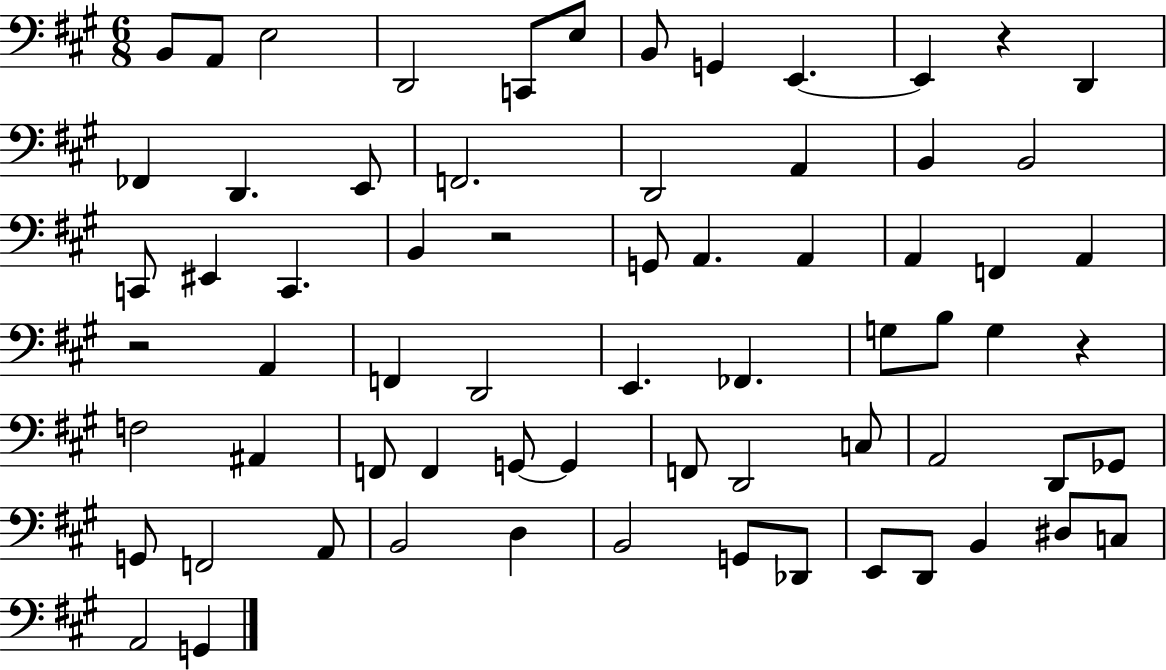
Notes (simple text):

B2/e A2/e E3/h D2/h C2/e E3/e B2/e G2/q E2/q. E2/q R/q D2/q Fb2/q D2/q. E2/e F2/h. D2/h A2/q B2/q B2/h C2/e E#2/q C2/q. B2/q R/h G2/e A2/q. A2/q A2/q F2/q A2/q R/h A2/q F2/q D2/h E2/q. Fb2/q. G3/e B3/e G3/q R/q F3/h A#2/q F2/e F2/q G2/e G2/q F2/e D2/h C3/e A2/h D2/e Gb2/e G2/e F2/h A2/e B2/h D3/q B2/h G2/e Db2/e E2/e D2/e B2/q D#3/e C3/e A2/h G2/q